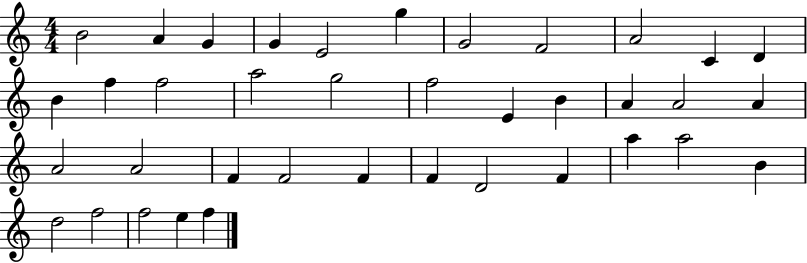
{
  \clef treble
  \numericTimeSignature
  \time 4/4
  \key c \major
  b'2 a'4 g'4 | g'4 e'2 g''4 | g'2 f'2 | a'2 c'4 d'4 | \break b'4 f''4 f''2 | a''2 g''2 | f''2 e'4 b'4 | a'4 a'2 a'4 | \break a'2 a'2 | f'4 f'2 f'4 | f'4 d'2 f'4 | a''4 a''2 b'4 | \break d''2 f''2 | f''2 e''4 f''4 | \bar "|."
}